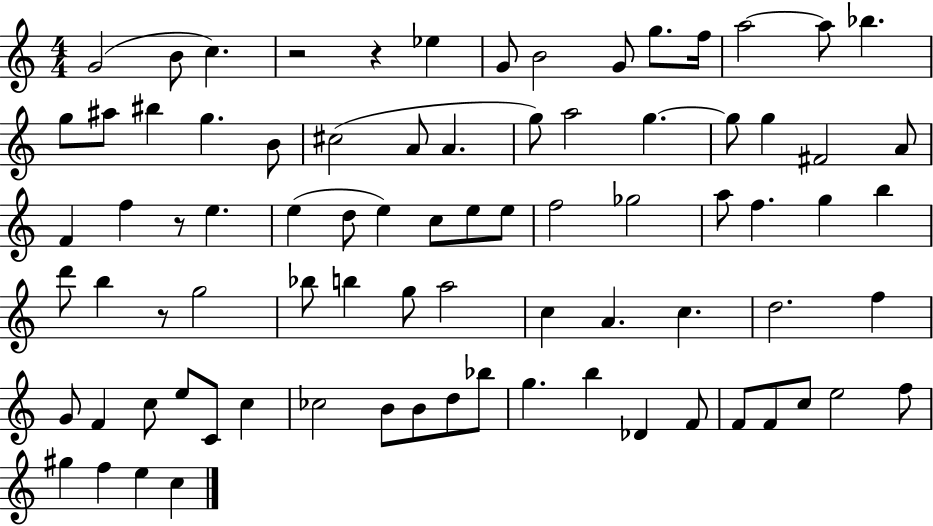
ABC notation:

X:1
T:
M:4/4
L:1/8
K:C
(G4 B c3) | z4 z2 _e2 | G B4 G g3/2 f/2 | a4- a _b3 |
g ^a ^b2 g3 =B | (^c4 A A3 | g) a4 g3- | g g2 ^F4 A |
F2 f2 z e3 | (e2 d e2) c e e | f4 _g4 | a f3 g2 b2 |
d' b2 z g4 | _b =b2 g a4 | c2 A3 c3 | d6 f2 |
G F2 c e C c2 | _c4 B B d _b | g3 b2 _D2 F | F F c e4 f |
^g2 f2 e2 c2 |]